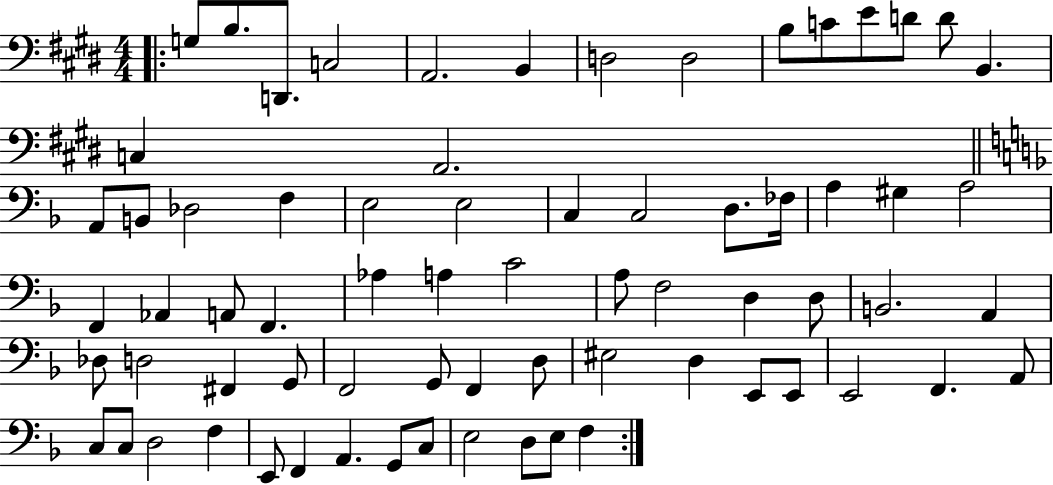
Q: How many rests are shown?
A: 0